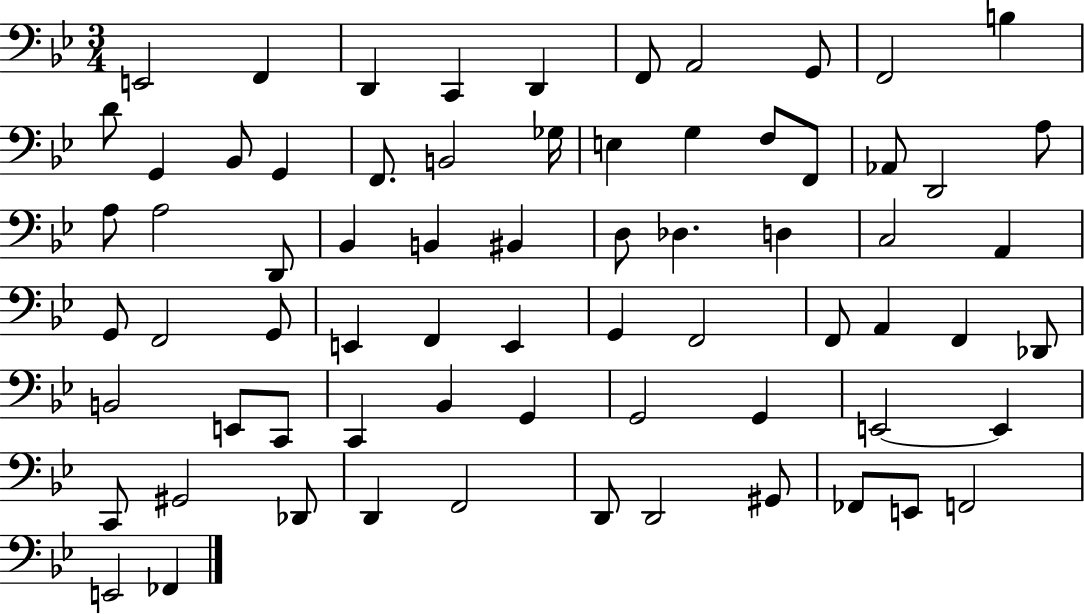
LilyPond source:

{
  \clef bass
  \numericTimeSignature
  \time 3/4
  \key bes \major
  e,2 f,4 | d,4 c,4 d,4 | f,8 a,2 g,8 | f,2 b4 | \break d'8 g,4 bes,8 g,4 | f,8. b,2 ges16 | e4 g4 f8 f,8 | aes,8 d,2 a8 | \break a8 a2 d,8 | bes,4 b,4 bis,4 | d8 des4. d4 | c2 a,4 | \break g,8 f,2 g,8 | e,4 f,4 e,4 | g,4 f,2 | f,8 a,4 f,4 des,8 | \break b,2 e,8 c,8 | c,4 bes,4 g,4 | g,2 g,4 | e,2~ e,4 | \break c,8 gis,2 des,8 | d,4 f,2 | d,8 d,2 gis,8 | fes,8 e,8 f,2 | \break e,2 fes,4 | \bar "|."
}